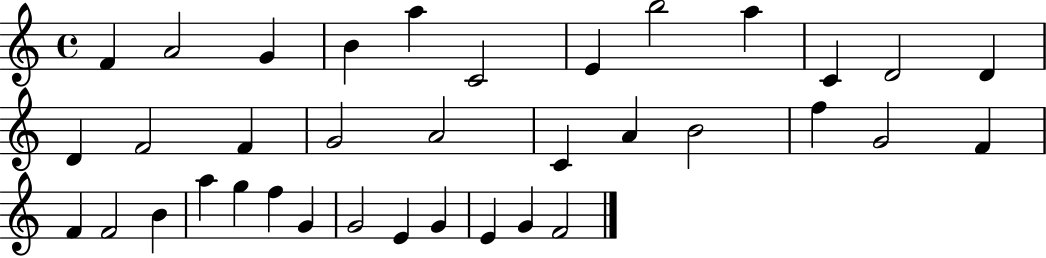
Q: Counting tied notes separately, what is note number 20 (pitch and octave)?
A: B4